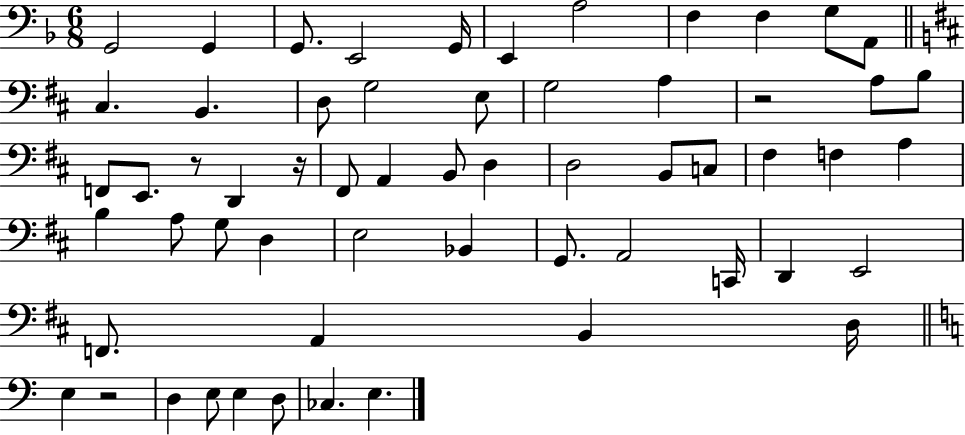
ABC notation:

X:1
T:
M:6/8
L:1/8
K:F clef=bass
G,,4 G,,2 | G,,3/2 E,,4 G,,/2 | E,,2 A,4 | F,2 F,2 G, A,, ||
K:Bm clef=bass
C,3 B,,3 | D, G,4 E, | G,4 A,2 | z4 A, B, |
=F,, E,,3/2 z D,,2 z/2 | F,, A,,2 B,, D,2 | D,4 B,, =C, | F,2 =F,2 A,2 |
B,2 A, G, D,2 | E,4 _B,,2 | G,,3/2 A,,4 =C,,/2 | D,,2 E,,4 |
=F,,3/2 A,,2 B,,2 D,/2 ||
K:C clef=bass
E,2 z4 | D,2 E, E,2 D, | _C,3 E,3 |]